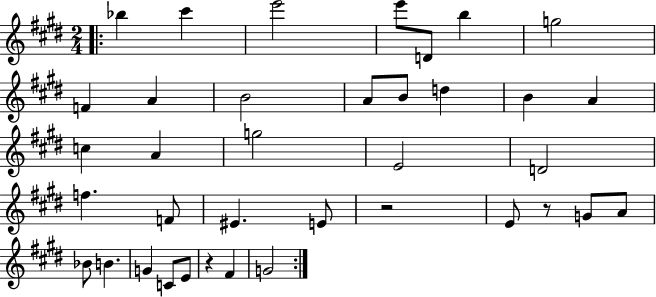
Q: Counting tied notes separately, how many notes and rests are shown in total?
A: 37